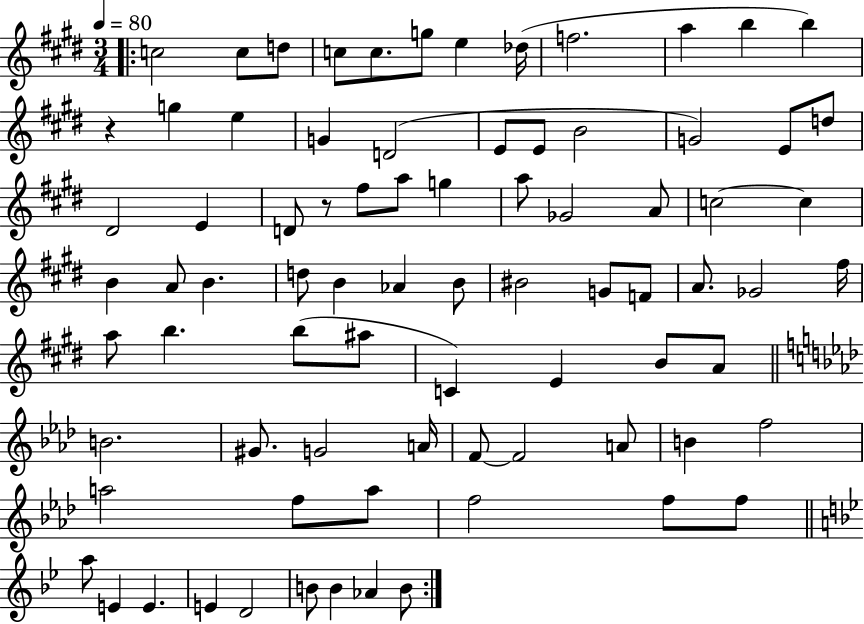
C5/h C5/e D5/e C5/e C5/e. G5/e E5/q Db5/s F5/h. A5/q B5/q B5/q R/q G5/q E5/q G4/q D4/h E4/e E4/e B4/h G4/h E4/e D5/e D#4/h E4/q D4/e R/e F#5/e A5/e G5/q A5/e Gb4/h A4/e C5/h C5/q B4/q A4/e B4/q. D5/e B4/q Ab4/q B4/e B#4/h G4/e F4/e A4/e. Gb4/h F#5/s A5/e B5/q. B5/e A#5/e C4/q E4/q B4/e A4/e B4/h. G#4/e. G4/h A4/s F4/e F4/h A4/e B4/q F5/h A5/h F5/e A5/e F5/h F5/e F5/e A5/e E4/q E4/q. E4/q D4/h B4/e B4/q Ab4/q B4/e